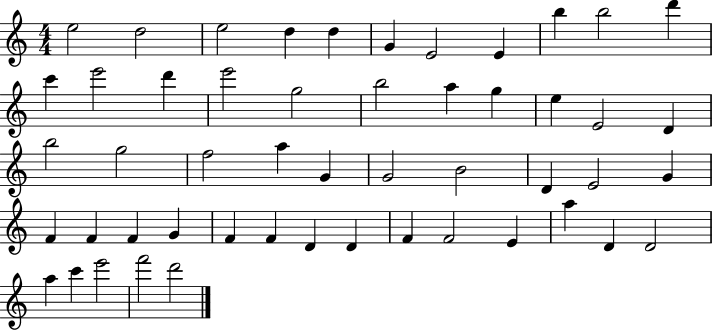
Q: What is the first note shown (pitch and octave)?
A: E5